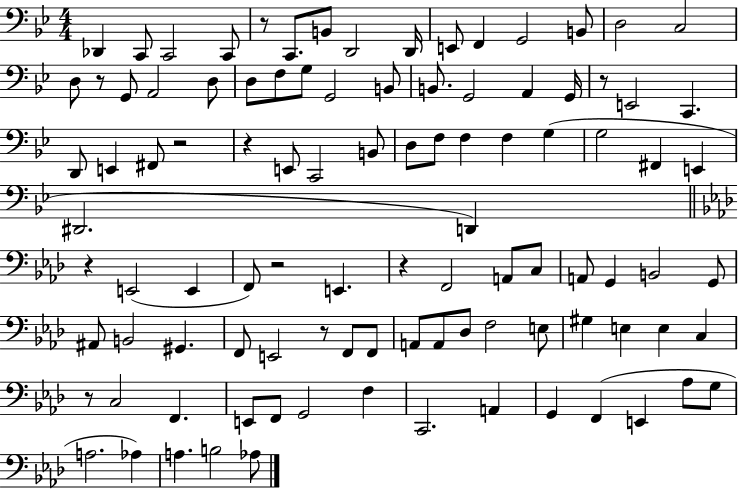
{
  \clef bass
  \numericTimeSignature
  \time 4/4
  \key bes \major
  des,4 c,8 c,2 c,8 | r8 c,8. b,8 d,2 d,16 | e,8 f,4 g,2 b,8 | d2 c2 | \break d8 r8 g,8 a,2 d8 | d8 f8 g8 g,2 b,8 | b,8. g,2 a,4 g,16 | r8 e,2 c,4. | \break d,8 e,4 fis,8 r2 | r4 e,8 c,2 b,8 | d8 f8 f4 f4 g4( | g2 fis,4 e,4 | \break dis,2. d,4) | \bar "||" \break \key f \minor r4 e,2( e,4 | f,8) r2 e,4. | r4 f,2 a,8 c8 | a,8 g,4 b,2 g,8 | \break ais,8 b,2 gis,4. | f,8 e,2 r8 f,8 f,8 | a,8 a,8 des8 f2 e8 | gis4 e4 e4 c4 | \break r8 c2 f,4. | e,8 f,8 g,2 f4 | c,2. a,4 | g,4 f,4( e,4 aes8 g8 | \break a2. aes4) | a4. b2 aes8 | \bar "|."
}